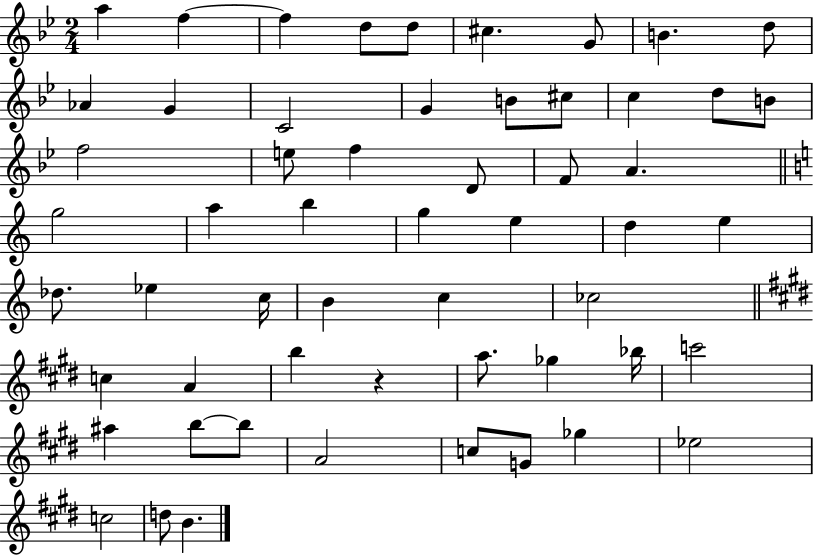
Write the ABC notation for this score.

X:1
T:
M:2/4
L:1/8
K:Bb
a2 f2- | f2 d d | ^c3 G | =B3 d |
_A2 G2 | C4 | G2 =B ^c | c2 d =B |
f4 | =e f2 D | F A3 ||
K:C
g4 | a2 b2 | g2 e2 | d2 e2 |
_d3/2 _e2 c/2 | B2 c2 | _c4 ||
K:E
=c2 A2 | b2 z2 | a3/2 _g2 _b/2 | =c'4 |
^a2 b- b | A4 | =c =G _g2 | _e4 |
=c4 | =d B3 |]